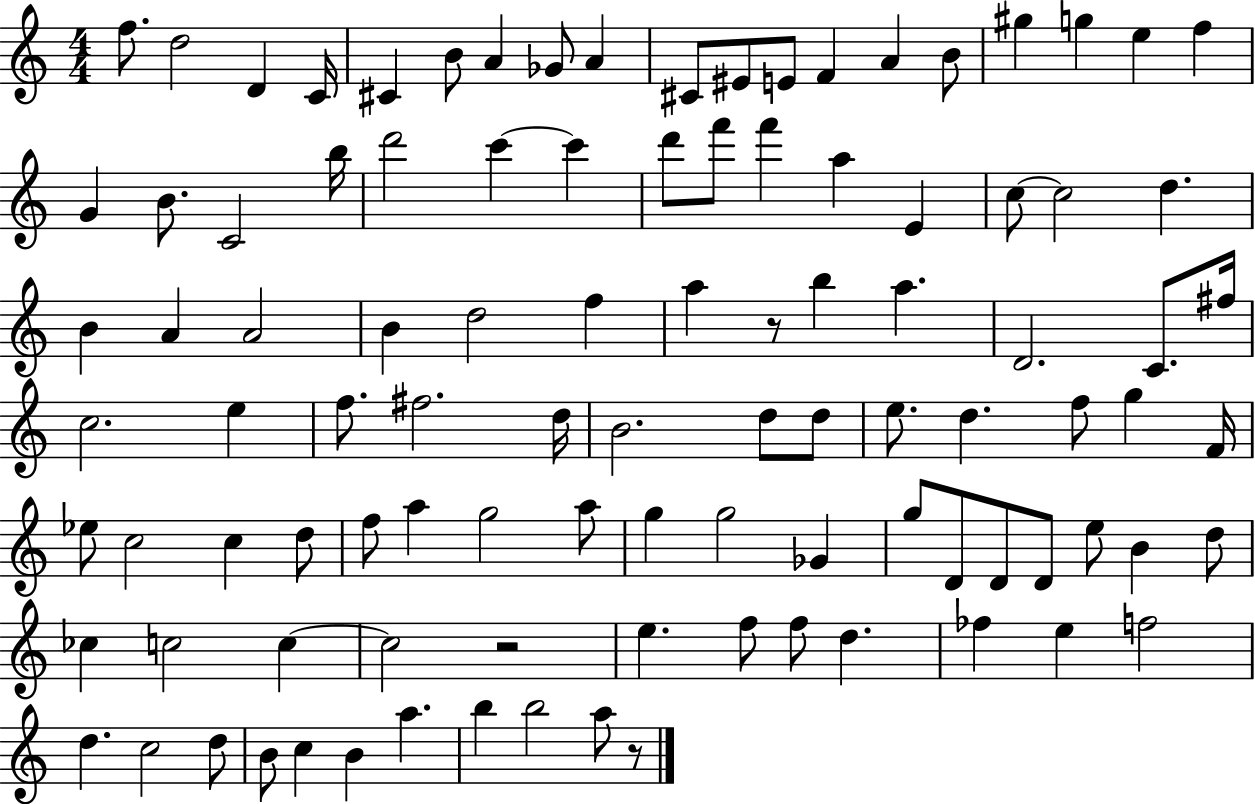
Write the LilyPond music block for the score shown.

{
  \clef treble
  \numericTimeSignature
  \time 4/4
  \key c \major
  f''8. d''2 d'4 c'16 | cis'4 b'8 a'4 ges'8 a'4 | cis'8 eis'8 e'8 f'4 a'4 b'8 | gis''4 g''4 e''4 f''4 | \break g'4 b'8. c'2 b''16 | d'''2 c'''4~ c'''4 | d'''8 f'''8 f'''4 a''4 e'4 | c''8~ c''2 d''4. | \break b'4 a'4 a'2 | b'4 d''2 f''4 | a''4 r8 b''4 a''4. | d'2. c'8. fis''16 | \break c''2. e''4 | f''8. fis''2. d''16 | b'2. d''8 d''8 | e''8. d''4. f''8 g''4 f'16 | \break ees''8 c''2 c''4 d''8 | f''8 a''4 g''2 a''8 | g''4 g''2 ges'4 | g''8 d'8 d'8 d'8 e''8 b'4 d''8 | \break ces''4 c''2 c''4~ | c''2 r2 | e''4. f''8 f''8 d''4. | fes''4 e''4 f''2 | \break d''4. c''2 d''8 | b'8 c''4 b'4 a''4. | b''4 b''2 a''8 r8 | \bar "|."
}